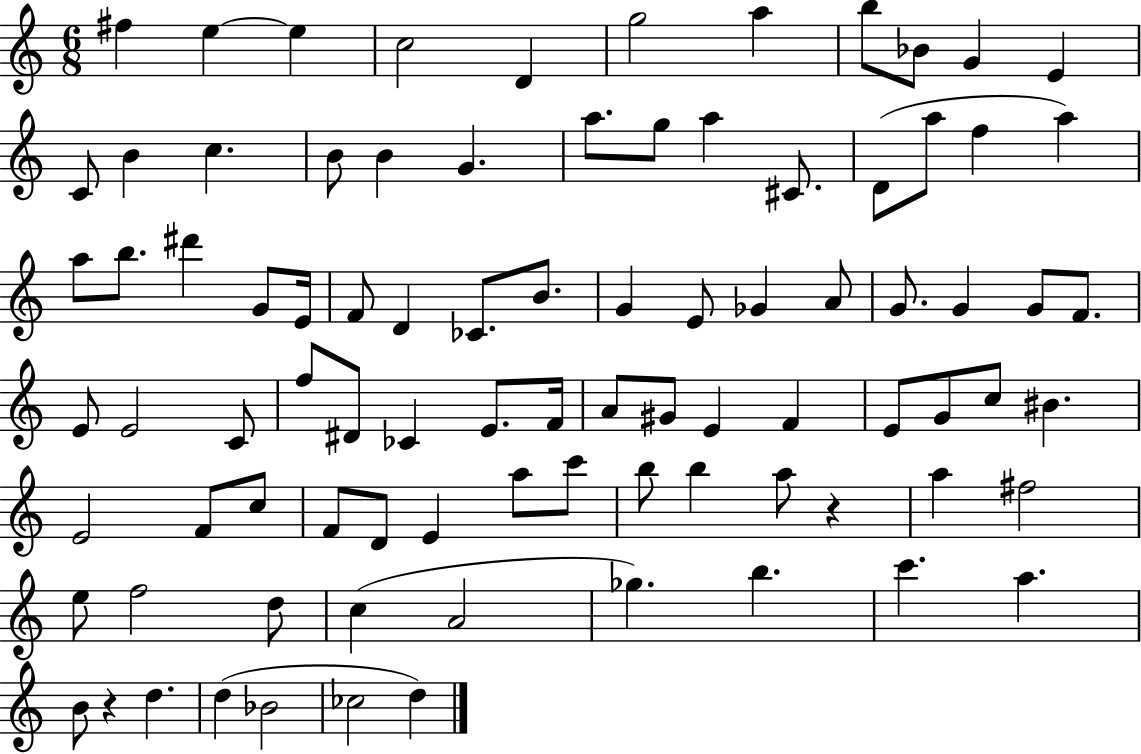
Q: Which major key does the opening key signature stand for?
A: C major